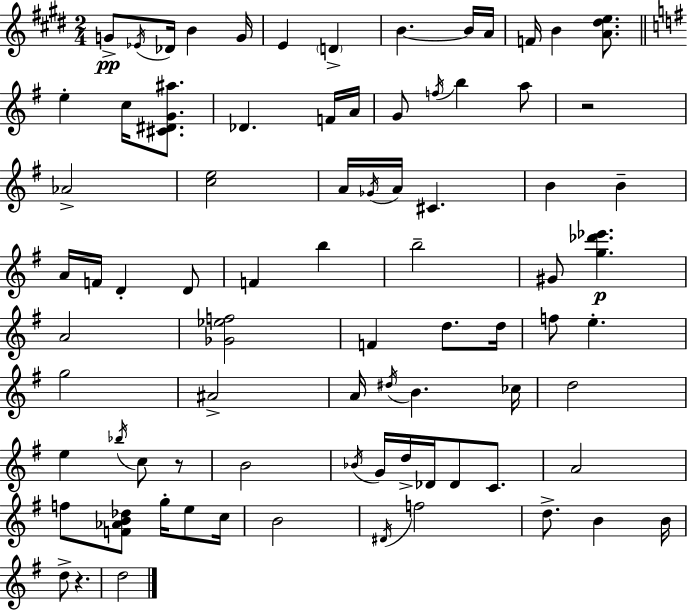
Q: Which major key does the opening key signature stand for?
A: E major